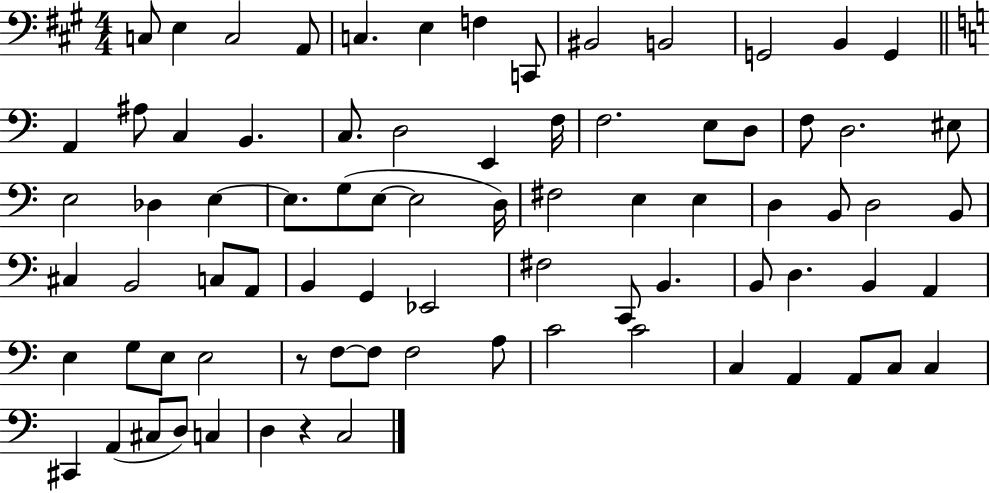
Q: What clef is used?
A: bass